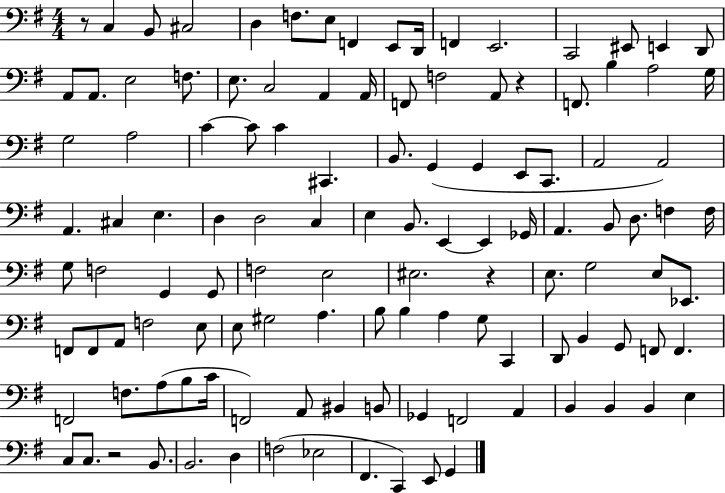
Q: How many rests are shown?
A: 4